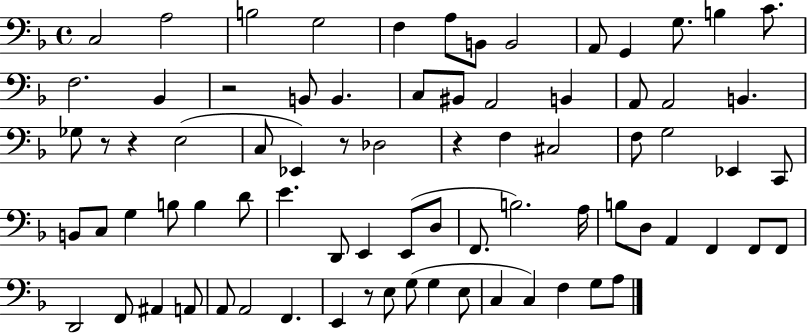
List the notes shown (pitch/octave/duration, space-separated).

C3/h A3/h B3/h G3/h F3/q A3/e B2/e B2/h A2/e G2/q G3/e. B3/q C4/e. F3/h. Bb2/q R/h B2/e B2/q. C3/e B#2/e A2/h B2/q A2/e A2/h B2/q. Gb3/e R/e R/q E3/h C3/e Eb2/q R/e Db3/h R/q F3/q C#3/h F3/e G3/h Eb2/q C2/e B2/e C3/e G3/q B3/e B3/q D4/e E4/q. D2/e E2/q E2/e D3/e F2/e. B3/h. A3/s B3/e D3/e A2/q F2/q F2/e F2/e D2/h F2/e A#2/q A2/e A2/e A2/h F2/q. E2/q R/e E3/e G3/e G3/q E3/e C3/q C3/q F3/q G3/e A3/e